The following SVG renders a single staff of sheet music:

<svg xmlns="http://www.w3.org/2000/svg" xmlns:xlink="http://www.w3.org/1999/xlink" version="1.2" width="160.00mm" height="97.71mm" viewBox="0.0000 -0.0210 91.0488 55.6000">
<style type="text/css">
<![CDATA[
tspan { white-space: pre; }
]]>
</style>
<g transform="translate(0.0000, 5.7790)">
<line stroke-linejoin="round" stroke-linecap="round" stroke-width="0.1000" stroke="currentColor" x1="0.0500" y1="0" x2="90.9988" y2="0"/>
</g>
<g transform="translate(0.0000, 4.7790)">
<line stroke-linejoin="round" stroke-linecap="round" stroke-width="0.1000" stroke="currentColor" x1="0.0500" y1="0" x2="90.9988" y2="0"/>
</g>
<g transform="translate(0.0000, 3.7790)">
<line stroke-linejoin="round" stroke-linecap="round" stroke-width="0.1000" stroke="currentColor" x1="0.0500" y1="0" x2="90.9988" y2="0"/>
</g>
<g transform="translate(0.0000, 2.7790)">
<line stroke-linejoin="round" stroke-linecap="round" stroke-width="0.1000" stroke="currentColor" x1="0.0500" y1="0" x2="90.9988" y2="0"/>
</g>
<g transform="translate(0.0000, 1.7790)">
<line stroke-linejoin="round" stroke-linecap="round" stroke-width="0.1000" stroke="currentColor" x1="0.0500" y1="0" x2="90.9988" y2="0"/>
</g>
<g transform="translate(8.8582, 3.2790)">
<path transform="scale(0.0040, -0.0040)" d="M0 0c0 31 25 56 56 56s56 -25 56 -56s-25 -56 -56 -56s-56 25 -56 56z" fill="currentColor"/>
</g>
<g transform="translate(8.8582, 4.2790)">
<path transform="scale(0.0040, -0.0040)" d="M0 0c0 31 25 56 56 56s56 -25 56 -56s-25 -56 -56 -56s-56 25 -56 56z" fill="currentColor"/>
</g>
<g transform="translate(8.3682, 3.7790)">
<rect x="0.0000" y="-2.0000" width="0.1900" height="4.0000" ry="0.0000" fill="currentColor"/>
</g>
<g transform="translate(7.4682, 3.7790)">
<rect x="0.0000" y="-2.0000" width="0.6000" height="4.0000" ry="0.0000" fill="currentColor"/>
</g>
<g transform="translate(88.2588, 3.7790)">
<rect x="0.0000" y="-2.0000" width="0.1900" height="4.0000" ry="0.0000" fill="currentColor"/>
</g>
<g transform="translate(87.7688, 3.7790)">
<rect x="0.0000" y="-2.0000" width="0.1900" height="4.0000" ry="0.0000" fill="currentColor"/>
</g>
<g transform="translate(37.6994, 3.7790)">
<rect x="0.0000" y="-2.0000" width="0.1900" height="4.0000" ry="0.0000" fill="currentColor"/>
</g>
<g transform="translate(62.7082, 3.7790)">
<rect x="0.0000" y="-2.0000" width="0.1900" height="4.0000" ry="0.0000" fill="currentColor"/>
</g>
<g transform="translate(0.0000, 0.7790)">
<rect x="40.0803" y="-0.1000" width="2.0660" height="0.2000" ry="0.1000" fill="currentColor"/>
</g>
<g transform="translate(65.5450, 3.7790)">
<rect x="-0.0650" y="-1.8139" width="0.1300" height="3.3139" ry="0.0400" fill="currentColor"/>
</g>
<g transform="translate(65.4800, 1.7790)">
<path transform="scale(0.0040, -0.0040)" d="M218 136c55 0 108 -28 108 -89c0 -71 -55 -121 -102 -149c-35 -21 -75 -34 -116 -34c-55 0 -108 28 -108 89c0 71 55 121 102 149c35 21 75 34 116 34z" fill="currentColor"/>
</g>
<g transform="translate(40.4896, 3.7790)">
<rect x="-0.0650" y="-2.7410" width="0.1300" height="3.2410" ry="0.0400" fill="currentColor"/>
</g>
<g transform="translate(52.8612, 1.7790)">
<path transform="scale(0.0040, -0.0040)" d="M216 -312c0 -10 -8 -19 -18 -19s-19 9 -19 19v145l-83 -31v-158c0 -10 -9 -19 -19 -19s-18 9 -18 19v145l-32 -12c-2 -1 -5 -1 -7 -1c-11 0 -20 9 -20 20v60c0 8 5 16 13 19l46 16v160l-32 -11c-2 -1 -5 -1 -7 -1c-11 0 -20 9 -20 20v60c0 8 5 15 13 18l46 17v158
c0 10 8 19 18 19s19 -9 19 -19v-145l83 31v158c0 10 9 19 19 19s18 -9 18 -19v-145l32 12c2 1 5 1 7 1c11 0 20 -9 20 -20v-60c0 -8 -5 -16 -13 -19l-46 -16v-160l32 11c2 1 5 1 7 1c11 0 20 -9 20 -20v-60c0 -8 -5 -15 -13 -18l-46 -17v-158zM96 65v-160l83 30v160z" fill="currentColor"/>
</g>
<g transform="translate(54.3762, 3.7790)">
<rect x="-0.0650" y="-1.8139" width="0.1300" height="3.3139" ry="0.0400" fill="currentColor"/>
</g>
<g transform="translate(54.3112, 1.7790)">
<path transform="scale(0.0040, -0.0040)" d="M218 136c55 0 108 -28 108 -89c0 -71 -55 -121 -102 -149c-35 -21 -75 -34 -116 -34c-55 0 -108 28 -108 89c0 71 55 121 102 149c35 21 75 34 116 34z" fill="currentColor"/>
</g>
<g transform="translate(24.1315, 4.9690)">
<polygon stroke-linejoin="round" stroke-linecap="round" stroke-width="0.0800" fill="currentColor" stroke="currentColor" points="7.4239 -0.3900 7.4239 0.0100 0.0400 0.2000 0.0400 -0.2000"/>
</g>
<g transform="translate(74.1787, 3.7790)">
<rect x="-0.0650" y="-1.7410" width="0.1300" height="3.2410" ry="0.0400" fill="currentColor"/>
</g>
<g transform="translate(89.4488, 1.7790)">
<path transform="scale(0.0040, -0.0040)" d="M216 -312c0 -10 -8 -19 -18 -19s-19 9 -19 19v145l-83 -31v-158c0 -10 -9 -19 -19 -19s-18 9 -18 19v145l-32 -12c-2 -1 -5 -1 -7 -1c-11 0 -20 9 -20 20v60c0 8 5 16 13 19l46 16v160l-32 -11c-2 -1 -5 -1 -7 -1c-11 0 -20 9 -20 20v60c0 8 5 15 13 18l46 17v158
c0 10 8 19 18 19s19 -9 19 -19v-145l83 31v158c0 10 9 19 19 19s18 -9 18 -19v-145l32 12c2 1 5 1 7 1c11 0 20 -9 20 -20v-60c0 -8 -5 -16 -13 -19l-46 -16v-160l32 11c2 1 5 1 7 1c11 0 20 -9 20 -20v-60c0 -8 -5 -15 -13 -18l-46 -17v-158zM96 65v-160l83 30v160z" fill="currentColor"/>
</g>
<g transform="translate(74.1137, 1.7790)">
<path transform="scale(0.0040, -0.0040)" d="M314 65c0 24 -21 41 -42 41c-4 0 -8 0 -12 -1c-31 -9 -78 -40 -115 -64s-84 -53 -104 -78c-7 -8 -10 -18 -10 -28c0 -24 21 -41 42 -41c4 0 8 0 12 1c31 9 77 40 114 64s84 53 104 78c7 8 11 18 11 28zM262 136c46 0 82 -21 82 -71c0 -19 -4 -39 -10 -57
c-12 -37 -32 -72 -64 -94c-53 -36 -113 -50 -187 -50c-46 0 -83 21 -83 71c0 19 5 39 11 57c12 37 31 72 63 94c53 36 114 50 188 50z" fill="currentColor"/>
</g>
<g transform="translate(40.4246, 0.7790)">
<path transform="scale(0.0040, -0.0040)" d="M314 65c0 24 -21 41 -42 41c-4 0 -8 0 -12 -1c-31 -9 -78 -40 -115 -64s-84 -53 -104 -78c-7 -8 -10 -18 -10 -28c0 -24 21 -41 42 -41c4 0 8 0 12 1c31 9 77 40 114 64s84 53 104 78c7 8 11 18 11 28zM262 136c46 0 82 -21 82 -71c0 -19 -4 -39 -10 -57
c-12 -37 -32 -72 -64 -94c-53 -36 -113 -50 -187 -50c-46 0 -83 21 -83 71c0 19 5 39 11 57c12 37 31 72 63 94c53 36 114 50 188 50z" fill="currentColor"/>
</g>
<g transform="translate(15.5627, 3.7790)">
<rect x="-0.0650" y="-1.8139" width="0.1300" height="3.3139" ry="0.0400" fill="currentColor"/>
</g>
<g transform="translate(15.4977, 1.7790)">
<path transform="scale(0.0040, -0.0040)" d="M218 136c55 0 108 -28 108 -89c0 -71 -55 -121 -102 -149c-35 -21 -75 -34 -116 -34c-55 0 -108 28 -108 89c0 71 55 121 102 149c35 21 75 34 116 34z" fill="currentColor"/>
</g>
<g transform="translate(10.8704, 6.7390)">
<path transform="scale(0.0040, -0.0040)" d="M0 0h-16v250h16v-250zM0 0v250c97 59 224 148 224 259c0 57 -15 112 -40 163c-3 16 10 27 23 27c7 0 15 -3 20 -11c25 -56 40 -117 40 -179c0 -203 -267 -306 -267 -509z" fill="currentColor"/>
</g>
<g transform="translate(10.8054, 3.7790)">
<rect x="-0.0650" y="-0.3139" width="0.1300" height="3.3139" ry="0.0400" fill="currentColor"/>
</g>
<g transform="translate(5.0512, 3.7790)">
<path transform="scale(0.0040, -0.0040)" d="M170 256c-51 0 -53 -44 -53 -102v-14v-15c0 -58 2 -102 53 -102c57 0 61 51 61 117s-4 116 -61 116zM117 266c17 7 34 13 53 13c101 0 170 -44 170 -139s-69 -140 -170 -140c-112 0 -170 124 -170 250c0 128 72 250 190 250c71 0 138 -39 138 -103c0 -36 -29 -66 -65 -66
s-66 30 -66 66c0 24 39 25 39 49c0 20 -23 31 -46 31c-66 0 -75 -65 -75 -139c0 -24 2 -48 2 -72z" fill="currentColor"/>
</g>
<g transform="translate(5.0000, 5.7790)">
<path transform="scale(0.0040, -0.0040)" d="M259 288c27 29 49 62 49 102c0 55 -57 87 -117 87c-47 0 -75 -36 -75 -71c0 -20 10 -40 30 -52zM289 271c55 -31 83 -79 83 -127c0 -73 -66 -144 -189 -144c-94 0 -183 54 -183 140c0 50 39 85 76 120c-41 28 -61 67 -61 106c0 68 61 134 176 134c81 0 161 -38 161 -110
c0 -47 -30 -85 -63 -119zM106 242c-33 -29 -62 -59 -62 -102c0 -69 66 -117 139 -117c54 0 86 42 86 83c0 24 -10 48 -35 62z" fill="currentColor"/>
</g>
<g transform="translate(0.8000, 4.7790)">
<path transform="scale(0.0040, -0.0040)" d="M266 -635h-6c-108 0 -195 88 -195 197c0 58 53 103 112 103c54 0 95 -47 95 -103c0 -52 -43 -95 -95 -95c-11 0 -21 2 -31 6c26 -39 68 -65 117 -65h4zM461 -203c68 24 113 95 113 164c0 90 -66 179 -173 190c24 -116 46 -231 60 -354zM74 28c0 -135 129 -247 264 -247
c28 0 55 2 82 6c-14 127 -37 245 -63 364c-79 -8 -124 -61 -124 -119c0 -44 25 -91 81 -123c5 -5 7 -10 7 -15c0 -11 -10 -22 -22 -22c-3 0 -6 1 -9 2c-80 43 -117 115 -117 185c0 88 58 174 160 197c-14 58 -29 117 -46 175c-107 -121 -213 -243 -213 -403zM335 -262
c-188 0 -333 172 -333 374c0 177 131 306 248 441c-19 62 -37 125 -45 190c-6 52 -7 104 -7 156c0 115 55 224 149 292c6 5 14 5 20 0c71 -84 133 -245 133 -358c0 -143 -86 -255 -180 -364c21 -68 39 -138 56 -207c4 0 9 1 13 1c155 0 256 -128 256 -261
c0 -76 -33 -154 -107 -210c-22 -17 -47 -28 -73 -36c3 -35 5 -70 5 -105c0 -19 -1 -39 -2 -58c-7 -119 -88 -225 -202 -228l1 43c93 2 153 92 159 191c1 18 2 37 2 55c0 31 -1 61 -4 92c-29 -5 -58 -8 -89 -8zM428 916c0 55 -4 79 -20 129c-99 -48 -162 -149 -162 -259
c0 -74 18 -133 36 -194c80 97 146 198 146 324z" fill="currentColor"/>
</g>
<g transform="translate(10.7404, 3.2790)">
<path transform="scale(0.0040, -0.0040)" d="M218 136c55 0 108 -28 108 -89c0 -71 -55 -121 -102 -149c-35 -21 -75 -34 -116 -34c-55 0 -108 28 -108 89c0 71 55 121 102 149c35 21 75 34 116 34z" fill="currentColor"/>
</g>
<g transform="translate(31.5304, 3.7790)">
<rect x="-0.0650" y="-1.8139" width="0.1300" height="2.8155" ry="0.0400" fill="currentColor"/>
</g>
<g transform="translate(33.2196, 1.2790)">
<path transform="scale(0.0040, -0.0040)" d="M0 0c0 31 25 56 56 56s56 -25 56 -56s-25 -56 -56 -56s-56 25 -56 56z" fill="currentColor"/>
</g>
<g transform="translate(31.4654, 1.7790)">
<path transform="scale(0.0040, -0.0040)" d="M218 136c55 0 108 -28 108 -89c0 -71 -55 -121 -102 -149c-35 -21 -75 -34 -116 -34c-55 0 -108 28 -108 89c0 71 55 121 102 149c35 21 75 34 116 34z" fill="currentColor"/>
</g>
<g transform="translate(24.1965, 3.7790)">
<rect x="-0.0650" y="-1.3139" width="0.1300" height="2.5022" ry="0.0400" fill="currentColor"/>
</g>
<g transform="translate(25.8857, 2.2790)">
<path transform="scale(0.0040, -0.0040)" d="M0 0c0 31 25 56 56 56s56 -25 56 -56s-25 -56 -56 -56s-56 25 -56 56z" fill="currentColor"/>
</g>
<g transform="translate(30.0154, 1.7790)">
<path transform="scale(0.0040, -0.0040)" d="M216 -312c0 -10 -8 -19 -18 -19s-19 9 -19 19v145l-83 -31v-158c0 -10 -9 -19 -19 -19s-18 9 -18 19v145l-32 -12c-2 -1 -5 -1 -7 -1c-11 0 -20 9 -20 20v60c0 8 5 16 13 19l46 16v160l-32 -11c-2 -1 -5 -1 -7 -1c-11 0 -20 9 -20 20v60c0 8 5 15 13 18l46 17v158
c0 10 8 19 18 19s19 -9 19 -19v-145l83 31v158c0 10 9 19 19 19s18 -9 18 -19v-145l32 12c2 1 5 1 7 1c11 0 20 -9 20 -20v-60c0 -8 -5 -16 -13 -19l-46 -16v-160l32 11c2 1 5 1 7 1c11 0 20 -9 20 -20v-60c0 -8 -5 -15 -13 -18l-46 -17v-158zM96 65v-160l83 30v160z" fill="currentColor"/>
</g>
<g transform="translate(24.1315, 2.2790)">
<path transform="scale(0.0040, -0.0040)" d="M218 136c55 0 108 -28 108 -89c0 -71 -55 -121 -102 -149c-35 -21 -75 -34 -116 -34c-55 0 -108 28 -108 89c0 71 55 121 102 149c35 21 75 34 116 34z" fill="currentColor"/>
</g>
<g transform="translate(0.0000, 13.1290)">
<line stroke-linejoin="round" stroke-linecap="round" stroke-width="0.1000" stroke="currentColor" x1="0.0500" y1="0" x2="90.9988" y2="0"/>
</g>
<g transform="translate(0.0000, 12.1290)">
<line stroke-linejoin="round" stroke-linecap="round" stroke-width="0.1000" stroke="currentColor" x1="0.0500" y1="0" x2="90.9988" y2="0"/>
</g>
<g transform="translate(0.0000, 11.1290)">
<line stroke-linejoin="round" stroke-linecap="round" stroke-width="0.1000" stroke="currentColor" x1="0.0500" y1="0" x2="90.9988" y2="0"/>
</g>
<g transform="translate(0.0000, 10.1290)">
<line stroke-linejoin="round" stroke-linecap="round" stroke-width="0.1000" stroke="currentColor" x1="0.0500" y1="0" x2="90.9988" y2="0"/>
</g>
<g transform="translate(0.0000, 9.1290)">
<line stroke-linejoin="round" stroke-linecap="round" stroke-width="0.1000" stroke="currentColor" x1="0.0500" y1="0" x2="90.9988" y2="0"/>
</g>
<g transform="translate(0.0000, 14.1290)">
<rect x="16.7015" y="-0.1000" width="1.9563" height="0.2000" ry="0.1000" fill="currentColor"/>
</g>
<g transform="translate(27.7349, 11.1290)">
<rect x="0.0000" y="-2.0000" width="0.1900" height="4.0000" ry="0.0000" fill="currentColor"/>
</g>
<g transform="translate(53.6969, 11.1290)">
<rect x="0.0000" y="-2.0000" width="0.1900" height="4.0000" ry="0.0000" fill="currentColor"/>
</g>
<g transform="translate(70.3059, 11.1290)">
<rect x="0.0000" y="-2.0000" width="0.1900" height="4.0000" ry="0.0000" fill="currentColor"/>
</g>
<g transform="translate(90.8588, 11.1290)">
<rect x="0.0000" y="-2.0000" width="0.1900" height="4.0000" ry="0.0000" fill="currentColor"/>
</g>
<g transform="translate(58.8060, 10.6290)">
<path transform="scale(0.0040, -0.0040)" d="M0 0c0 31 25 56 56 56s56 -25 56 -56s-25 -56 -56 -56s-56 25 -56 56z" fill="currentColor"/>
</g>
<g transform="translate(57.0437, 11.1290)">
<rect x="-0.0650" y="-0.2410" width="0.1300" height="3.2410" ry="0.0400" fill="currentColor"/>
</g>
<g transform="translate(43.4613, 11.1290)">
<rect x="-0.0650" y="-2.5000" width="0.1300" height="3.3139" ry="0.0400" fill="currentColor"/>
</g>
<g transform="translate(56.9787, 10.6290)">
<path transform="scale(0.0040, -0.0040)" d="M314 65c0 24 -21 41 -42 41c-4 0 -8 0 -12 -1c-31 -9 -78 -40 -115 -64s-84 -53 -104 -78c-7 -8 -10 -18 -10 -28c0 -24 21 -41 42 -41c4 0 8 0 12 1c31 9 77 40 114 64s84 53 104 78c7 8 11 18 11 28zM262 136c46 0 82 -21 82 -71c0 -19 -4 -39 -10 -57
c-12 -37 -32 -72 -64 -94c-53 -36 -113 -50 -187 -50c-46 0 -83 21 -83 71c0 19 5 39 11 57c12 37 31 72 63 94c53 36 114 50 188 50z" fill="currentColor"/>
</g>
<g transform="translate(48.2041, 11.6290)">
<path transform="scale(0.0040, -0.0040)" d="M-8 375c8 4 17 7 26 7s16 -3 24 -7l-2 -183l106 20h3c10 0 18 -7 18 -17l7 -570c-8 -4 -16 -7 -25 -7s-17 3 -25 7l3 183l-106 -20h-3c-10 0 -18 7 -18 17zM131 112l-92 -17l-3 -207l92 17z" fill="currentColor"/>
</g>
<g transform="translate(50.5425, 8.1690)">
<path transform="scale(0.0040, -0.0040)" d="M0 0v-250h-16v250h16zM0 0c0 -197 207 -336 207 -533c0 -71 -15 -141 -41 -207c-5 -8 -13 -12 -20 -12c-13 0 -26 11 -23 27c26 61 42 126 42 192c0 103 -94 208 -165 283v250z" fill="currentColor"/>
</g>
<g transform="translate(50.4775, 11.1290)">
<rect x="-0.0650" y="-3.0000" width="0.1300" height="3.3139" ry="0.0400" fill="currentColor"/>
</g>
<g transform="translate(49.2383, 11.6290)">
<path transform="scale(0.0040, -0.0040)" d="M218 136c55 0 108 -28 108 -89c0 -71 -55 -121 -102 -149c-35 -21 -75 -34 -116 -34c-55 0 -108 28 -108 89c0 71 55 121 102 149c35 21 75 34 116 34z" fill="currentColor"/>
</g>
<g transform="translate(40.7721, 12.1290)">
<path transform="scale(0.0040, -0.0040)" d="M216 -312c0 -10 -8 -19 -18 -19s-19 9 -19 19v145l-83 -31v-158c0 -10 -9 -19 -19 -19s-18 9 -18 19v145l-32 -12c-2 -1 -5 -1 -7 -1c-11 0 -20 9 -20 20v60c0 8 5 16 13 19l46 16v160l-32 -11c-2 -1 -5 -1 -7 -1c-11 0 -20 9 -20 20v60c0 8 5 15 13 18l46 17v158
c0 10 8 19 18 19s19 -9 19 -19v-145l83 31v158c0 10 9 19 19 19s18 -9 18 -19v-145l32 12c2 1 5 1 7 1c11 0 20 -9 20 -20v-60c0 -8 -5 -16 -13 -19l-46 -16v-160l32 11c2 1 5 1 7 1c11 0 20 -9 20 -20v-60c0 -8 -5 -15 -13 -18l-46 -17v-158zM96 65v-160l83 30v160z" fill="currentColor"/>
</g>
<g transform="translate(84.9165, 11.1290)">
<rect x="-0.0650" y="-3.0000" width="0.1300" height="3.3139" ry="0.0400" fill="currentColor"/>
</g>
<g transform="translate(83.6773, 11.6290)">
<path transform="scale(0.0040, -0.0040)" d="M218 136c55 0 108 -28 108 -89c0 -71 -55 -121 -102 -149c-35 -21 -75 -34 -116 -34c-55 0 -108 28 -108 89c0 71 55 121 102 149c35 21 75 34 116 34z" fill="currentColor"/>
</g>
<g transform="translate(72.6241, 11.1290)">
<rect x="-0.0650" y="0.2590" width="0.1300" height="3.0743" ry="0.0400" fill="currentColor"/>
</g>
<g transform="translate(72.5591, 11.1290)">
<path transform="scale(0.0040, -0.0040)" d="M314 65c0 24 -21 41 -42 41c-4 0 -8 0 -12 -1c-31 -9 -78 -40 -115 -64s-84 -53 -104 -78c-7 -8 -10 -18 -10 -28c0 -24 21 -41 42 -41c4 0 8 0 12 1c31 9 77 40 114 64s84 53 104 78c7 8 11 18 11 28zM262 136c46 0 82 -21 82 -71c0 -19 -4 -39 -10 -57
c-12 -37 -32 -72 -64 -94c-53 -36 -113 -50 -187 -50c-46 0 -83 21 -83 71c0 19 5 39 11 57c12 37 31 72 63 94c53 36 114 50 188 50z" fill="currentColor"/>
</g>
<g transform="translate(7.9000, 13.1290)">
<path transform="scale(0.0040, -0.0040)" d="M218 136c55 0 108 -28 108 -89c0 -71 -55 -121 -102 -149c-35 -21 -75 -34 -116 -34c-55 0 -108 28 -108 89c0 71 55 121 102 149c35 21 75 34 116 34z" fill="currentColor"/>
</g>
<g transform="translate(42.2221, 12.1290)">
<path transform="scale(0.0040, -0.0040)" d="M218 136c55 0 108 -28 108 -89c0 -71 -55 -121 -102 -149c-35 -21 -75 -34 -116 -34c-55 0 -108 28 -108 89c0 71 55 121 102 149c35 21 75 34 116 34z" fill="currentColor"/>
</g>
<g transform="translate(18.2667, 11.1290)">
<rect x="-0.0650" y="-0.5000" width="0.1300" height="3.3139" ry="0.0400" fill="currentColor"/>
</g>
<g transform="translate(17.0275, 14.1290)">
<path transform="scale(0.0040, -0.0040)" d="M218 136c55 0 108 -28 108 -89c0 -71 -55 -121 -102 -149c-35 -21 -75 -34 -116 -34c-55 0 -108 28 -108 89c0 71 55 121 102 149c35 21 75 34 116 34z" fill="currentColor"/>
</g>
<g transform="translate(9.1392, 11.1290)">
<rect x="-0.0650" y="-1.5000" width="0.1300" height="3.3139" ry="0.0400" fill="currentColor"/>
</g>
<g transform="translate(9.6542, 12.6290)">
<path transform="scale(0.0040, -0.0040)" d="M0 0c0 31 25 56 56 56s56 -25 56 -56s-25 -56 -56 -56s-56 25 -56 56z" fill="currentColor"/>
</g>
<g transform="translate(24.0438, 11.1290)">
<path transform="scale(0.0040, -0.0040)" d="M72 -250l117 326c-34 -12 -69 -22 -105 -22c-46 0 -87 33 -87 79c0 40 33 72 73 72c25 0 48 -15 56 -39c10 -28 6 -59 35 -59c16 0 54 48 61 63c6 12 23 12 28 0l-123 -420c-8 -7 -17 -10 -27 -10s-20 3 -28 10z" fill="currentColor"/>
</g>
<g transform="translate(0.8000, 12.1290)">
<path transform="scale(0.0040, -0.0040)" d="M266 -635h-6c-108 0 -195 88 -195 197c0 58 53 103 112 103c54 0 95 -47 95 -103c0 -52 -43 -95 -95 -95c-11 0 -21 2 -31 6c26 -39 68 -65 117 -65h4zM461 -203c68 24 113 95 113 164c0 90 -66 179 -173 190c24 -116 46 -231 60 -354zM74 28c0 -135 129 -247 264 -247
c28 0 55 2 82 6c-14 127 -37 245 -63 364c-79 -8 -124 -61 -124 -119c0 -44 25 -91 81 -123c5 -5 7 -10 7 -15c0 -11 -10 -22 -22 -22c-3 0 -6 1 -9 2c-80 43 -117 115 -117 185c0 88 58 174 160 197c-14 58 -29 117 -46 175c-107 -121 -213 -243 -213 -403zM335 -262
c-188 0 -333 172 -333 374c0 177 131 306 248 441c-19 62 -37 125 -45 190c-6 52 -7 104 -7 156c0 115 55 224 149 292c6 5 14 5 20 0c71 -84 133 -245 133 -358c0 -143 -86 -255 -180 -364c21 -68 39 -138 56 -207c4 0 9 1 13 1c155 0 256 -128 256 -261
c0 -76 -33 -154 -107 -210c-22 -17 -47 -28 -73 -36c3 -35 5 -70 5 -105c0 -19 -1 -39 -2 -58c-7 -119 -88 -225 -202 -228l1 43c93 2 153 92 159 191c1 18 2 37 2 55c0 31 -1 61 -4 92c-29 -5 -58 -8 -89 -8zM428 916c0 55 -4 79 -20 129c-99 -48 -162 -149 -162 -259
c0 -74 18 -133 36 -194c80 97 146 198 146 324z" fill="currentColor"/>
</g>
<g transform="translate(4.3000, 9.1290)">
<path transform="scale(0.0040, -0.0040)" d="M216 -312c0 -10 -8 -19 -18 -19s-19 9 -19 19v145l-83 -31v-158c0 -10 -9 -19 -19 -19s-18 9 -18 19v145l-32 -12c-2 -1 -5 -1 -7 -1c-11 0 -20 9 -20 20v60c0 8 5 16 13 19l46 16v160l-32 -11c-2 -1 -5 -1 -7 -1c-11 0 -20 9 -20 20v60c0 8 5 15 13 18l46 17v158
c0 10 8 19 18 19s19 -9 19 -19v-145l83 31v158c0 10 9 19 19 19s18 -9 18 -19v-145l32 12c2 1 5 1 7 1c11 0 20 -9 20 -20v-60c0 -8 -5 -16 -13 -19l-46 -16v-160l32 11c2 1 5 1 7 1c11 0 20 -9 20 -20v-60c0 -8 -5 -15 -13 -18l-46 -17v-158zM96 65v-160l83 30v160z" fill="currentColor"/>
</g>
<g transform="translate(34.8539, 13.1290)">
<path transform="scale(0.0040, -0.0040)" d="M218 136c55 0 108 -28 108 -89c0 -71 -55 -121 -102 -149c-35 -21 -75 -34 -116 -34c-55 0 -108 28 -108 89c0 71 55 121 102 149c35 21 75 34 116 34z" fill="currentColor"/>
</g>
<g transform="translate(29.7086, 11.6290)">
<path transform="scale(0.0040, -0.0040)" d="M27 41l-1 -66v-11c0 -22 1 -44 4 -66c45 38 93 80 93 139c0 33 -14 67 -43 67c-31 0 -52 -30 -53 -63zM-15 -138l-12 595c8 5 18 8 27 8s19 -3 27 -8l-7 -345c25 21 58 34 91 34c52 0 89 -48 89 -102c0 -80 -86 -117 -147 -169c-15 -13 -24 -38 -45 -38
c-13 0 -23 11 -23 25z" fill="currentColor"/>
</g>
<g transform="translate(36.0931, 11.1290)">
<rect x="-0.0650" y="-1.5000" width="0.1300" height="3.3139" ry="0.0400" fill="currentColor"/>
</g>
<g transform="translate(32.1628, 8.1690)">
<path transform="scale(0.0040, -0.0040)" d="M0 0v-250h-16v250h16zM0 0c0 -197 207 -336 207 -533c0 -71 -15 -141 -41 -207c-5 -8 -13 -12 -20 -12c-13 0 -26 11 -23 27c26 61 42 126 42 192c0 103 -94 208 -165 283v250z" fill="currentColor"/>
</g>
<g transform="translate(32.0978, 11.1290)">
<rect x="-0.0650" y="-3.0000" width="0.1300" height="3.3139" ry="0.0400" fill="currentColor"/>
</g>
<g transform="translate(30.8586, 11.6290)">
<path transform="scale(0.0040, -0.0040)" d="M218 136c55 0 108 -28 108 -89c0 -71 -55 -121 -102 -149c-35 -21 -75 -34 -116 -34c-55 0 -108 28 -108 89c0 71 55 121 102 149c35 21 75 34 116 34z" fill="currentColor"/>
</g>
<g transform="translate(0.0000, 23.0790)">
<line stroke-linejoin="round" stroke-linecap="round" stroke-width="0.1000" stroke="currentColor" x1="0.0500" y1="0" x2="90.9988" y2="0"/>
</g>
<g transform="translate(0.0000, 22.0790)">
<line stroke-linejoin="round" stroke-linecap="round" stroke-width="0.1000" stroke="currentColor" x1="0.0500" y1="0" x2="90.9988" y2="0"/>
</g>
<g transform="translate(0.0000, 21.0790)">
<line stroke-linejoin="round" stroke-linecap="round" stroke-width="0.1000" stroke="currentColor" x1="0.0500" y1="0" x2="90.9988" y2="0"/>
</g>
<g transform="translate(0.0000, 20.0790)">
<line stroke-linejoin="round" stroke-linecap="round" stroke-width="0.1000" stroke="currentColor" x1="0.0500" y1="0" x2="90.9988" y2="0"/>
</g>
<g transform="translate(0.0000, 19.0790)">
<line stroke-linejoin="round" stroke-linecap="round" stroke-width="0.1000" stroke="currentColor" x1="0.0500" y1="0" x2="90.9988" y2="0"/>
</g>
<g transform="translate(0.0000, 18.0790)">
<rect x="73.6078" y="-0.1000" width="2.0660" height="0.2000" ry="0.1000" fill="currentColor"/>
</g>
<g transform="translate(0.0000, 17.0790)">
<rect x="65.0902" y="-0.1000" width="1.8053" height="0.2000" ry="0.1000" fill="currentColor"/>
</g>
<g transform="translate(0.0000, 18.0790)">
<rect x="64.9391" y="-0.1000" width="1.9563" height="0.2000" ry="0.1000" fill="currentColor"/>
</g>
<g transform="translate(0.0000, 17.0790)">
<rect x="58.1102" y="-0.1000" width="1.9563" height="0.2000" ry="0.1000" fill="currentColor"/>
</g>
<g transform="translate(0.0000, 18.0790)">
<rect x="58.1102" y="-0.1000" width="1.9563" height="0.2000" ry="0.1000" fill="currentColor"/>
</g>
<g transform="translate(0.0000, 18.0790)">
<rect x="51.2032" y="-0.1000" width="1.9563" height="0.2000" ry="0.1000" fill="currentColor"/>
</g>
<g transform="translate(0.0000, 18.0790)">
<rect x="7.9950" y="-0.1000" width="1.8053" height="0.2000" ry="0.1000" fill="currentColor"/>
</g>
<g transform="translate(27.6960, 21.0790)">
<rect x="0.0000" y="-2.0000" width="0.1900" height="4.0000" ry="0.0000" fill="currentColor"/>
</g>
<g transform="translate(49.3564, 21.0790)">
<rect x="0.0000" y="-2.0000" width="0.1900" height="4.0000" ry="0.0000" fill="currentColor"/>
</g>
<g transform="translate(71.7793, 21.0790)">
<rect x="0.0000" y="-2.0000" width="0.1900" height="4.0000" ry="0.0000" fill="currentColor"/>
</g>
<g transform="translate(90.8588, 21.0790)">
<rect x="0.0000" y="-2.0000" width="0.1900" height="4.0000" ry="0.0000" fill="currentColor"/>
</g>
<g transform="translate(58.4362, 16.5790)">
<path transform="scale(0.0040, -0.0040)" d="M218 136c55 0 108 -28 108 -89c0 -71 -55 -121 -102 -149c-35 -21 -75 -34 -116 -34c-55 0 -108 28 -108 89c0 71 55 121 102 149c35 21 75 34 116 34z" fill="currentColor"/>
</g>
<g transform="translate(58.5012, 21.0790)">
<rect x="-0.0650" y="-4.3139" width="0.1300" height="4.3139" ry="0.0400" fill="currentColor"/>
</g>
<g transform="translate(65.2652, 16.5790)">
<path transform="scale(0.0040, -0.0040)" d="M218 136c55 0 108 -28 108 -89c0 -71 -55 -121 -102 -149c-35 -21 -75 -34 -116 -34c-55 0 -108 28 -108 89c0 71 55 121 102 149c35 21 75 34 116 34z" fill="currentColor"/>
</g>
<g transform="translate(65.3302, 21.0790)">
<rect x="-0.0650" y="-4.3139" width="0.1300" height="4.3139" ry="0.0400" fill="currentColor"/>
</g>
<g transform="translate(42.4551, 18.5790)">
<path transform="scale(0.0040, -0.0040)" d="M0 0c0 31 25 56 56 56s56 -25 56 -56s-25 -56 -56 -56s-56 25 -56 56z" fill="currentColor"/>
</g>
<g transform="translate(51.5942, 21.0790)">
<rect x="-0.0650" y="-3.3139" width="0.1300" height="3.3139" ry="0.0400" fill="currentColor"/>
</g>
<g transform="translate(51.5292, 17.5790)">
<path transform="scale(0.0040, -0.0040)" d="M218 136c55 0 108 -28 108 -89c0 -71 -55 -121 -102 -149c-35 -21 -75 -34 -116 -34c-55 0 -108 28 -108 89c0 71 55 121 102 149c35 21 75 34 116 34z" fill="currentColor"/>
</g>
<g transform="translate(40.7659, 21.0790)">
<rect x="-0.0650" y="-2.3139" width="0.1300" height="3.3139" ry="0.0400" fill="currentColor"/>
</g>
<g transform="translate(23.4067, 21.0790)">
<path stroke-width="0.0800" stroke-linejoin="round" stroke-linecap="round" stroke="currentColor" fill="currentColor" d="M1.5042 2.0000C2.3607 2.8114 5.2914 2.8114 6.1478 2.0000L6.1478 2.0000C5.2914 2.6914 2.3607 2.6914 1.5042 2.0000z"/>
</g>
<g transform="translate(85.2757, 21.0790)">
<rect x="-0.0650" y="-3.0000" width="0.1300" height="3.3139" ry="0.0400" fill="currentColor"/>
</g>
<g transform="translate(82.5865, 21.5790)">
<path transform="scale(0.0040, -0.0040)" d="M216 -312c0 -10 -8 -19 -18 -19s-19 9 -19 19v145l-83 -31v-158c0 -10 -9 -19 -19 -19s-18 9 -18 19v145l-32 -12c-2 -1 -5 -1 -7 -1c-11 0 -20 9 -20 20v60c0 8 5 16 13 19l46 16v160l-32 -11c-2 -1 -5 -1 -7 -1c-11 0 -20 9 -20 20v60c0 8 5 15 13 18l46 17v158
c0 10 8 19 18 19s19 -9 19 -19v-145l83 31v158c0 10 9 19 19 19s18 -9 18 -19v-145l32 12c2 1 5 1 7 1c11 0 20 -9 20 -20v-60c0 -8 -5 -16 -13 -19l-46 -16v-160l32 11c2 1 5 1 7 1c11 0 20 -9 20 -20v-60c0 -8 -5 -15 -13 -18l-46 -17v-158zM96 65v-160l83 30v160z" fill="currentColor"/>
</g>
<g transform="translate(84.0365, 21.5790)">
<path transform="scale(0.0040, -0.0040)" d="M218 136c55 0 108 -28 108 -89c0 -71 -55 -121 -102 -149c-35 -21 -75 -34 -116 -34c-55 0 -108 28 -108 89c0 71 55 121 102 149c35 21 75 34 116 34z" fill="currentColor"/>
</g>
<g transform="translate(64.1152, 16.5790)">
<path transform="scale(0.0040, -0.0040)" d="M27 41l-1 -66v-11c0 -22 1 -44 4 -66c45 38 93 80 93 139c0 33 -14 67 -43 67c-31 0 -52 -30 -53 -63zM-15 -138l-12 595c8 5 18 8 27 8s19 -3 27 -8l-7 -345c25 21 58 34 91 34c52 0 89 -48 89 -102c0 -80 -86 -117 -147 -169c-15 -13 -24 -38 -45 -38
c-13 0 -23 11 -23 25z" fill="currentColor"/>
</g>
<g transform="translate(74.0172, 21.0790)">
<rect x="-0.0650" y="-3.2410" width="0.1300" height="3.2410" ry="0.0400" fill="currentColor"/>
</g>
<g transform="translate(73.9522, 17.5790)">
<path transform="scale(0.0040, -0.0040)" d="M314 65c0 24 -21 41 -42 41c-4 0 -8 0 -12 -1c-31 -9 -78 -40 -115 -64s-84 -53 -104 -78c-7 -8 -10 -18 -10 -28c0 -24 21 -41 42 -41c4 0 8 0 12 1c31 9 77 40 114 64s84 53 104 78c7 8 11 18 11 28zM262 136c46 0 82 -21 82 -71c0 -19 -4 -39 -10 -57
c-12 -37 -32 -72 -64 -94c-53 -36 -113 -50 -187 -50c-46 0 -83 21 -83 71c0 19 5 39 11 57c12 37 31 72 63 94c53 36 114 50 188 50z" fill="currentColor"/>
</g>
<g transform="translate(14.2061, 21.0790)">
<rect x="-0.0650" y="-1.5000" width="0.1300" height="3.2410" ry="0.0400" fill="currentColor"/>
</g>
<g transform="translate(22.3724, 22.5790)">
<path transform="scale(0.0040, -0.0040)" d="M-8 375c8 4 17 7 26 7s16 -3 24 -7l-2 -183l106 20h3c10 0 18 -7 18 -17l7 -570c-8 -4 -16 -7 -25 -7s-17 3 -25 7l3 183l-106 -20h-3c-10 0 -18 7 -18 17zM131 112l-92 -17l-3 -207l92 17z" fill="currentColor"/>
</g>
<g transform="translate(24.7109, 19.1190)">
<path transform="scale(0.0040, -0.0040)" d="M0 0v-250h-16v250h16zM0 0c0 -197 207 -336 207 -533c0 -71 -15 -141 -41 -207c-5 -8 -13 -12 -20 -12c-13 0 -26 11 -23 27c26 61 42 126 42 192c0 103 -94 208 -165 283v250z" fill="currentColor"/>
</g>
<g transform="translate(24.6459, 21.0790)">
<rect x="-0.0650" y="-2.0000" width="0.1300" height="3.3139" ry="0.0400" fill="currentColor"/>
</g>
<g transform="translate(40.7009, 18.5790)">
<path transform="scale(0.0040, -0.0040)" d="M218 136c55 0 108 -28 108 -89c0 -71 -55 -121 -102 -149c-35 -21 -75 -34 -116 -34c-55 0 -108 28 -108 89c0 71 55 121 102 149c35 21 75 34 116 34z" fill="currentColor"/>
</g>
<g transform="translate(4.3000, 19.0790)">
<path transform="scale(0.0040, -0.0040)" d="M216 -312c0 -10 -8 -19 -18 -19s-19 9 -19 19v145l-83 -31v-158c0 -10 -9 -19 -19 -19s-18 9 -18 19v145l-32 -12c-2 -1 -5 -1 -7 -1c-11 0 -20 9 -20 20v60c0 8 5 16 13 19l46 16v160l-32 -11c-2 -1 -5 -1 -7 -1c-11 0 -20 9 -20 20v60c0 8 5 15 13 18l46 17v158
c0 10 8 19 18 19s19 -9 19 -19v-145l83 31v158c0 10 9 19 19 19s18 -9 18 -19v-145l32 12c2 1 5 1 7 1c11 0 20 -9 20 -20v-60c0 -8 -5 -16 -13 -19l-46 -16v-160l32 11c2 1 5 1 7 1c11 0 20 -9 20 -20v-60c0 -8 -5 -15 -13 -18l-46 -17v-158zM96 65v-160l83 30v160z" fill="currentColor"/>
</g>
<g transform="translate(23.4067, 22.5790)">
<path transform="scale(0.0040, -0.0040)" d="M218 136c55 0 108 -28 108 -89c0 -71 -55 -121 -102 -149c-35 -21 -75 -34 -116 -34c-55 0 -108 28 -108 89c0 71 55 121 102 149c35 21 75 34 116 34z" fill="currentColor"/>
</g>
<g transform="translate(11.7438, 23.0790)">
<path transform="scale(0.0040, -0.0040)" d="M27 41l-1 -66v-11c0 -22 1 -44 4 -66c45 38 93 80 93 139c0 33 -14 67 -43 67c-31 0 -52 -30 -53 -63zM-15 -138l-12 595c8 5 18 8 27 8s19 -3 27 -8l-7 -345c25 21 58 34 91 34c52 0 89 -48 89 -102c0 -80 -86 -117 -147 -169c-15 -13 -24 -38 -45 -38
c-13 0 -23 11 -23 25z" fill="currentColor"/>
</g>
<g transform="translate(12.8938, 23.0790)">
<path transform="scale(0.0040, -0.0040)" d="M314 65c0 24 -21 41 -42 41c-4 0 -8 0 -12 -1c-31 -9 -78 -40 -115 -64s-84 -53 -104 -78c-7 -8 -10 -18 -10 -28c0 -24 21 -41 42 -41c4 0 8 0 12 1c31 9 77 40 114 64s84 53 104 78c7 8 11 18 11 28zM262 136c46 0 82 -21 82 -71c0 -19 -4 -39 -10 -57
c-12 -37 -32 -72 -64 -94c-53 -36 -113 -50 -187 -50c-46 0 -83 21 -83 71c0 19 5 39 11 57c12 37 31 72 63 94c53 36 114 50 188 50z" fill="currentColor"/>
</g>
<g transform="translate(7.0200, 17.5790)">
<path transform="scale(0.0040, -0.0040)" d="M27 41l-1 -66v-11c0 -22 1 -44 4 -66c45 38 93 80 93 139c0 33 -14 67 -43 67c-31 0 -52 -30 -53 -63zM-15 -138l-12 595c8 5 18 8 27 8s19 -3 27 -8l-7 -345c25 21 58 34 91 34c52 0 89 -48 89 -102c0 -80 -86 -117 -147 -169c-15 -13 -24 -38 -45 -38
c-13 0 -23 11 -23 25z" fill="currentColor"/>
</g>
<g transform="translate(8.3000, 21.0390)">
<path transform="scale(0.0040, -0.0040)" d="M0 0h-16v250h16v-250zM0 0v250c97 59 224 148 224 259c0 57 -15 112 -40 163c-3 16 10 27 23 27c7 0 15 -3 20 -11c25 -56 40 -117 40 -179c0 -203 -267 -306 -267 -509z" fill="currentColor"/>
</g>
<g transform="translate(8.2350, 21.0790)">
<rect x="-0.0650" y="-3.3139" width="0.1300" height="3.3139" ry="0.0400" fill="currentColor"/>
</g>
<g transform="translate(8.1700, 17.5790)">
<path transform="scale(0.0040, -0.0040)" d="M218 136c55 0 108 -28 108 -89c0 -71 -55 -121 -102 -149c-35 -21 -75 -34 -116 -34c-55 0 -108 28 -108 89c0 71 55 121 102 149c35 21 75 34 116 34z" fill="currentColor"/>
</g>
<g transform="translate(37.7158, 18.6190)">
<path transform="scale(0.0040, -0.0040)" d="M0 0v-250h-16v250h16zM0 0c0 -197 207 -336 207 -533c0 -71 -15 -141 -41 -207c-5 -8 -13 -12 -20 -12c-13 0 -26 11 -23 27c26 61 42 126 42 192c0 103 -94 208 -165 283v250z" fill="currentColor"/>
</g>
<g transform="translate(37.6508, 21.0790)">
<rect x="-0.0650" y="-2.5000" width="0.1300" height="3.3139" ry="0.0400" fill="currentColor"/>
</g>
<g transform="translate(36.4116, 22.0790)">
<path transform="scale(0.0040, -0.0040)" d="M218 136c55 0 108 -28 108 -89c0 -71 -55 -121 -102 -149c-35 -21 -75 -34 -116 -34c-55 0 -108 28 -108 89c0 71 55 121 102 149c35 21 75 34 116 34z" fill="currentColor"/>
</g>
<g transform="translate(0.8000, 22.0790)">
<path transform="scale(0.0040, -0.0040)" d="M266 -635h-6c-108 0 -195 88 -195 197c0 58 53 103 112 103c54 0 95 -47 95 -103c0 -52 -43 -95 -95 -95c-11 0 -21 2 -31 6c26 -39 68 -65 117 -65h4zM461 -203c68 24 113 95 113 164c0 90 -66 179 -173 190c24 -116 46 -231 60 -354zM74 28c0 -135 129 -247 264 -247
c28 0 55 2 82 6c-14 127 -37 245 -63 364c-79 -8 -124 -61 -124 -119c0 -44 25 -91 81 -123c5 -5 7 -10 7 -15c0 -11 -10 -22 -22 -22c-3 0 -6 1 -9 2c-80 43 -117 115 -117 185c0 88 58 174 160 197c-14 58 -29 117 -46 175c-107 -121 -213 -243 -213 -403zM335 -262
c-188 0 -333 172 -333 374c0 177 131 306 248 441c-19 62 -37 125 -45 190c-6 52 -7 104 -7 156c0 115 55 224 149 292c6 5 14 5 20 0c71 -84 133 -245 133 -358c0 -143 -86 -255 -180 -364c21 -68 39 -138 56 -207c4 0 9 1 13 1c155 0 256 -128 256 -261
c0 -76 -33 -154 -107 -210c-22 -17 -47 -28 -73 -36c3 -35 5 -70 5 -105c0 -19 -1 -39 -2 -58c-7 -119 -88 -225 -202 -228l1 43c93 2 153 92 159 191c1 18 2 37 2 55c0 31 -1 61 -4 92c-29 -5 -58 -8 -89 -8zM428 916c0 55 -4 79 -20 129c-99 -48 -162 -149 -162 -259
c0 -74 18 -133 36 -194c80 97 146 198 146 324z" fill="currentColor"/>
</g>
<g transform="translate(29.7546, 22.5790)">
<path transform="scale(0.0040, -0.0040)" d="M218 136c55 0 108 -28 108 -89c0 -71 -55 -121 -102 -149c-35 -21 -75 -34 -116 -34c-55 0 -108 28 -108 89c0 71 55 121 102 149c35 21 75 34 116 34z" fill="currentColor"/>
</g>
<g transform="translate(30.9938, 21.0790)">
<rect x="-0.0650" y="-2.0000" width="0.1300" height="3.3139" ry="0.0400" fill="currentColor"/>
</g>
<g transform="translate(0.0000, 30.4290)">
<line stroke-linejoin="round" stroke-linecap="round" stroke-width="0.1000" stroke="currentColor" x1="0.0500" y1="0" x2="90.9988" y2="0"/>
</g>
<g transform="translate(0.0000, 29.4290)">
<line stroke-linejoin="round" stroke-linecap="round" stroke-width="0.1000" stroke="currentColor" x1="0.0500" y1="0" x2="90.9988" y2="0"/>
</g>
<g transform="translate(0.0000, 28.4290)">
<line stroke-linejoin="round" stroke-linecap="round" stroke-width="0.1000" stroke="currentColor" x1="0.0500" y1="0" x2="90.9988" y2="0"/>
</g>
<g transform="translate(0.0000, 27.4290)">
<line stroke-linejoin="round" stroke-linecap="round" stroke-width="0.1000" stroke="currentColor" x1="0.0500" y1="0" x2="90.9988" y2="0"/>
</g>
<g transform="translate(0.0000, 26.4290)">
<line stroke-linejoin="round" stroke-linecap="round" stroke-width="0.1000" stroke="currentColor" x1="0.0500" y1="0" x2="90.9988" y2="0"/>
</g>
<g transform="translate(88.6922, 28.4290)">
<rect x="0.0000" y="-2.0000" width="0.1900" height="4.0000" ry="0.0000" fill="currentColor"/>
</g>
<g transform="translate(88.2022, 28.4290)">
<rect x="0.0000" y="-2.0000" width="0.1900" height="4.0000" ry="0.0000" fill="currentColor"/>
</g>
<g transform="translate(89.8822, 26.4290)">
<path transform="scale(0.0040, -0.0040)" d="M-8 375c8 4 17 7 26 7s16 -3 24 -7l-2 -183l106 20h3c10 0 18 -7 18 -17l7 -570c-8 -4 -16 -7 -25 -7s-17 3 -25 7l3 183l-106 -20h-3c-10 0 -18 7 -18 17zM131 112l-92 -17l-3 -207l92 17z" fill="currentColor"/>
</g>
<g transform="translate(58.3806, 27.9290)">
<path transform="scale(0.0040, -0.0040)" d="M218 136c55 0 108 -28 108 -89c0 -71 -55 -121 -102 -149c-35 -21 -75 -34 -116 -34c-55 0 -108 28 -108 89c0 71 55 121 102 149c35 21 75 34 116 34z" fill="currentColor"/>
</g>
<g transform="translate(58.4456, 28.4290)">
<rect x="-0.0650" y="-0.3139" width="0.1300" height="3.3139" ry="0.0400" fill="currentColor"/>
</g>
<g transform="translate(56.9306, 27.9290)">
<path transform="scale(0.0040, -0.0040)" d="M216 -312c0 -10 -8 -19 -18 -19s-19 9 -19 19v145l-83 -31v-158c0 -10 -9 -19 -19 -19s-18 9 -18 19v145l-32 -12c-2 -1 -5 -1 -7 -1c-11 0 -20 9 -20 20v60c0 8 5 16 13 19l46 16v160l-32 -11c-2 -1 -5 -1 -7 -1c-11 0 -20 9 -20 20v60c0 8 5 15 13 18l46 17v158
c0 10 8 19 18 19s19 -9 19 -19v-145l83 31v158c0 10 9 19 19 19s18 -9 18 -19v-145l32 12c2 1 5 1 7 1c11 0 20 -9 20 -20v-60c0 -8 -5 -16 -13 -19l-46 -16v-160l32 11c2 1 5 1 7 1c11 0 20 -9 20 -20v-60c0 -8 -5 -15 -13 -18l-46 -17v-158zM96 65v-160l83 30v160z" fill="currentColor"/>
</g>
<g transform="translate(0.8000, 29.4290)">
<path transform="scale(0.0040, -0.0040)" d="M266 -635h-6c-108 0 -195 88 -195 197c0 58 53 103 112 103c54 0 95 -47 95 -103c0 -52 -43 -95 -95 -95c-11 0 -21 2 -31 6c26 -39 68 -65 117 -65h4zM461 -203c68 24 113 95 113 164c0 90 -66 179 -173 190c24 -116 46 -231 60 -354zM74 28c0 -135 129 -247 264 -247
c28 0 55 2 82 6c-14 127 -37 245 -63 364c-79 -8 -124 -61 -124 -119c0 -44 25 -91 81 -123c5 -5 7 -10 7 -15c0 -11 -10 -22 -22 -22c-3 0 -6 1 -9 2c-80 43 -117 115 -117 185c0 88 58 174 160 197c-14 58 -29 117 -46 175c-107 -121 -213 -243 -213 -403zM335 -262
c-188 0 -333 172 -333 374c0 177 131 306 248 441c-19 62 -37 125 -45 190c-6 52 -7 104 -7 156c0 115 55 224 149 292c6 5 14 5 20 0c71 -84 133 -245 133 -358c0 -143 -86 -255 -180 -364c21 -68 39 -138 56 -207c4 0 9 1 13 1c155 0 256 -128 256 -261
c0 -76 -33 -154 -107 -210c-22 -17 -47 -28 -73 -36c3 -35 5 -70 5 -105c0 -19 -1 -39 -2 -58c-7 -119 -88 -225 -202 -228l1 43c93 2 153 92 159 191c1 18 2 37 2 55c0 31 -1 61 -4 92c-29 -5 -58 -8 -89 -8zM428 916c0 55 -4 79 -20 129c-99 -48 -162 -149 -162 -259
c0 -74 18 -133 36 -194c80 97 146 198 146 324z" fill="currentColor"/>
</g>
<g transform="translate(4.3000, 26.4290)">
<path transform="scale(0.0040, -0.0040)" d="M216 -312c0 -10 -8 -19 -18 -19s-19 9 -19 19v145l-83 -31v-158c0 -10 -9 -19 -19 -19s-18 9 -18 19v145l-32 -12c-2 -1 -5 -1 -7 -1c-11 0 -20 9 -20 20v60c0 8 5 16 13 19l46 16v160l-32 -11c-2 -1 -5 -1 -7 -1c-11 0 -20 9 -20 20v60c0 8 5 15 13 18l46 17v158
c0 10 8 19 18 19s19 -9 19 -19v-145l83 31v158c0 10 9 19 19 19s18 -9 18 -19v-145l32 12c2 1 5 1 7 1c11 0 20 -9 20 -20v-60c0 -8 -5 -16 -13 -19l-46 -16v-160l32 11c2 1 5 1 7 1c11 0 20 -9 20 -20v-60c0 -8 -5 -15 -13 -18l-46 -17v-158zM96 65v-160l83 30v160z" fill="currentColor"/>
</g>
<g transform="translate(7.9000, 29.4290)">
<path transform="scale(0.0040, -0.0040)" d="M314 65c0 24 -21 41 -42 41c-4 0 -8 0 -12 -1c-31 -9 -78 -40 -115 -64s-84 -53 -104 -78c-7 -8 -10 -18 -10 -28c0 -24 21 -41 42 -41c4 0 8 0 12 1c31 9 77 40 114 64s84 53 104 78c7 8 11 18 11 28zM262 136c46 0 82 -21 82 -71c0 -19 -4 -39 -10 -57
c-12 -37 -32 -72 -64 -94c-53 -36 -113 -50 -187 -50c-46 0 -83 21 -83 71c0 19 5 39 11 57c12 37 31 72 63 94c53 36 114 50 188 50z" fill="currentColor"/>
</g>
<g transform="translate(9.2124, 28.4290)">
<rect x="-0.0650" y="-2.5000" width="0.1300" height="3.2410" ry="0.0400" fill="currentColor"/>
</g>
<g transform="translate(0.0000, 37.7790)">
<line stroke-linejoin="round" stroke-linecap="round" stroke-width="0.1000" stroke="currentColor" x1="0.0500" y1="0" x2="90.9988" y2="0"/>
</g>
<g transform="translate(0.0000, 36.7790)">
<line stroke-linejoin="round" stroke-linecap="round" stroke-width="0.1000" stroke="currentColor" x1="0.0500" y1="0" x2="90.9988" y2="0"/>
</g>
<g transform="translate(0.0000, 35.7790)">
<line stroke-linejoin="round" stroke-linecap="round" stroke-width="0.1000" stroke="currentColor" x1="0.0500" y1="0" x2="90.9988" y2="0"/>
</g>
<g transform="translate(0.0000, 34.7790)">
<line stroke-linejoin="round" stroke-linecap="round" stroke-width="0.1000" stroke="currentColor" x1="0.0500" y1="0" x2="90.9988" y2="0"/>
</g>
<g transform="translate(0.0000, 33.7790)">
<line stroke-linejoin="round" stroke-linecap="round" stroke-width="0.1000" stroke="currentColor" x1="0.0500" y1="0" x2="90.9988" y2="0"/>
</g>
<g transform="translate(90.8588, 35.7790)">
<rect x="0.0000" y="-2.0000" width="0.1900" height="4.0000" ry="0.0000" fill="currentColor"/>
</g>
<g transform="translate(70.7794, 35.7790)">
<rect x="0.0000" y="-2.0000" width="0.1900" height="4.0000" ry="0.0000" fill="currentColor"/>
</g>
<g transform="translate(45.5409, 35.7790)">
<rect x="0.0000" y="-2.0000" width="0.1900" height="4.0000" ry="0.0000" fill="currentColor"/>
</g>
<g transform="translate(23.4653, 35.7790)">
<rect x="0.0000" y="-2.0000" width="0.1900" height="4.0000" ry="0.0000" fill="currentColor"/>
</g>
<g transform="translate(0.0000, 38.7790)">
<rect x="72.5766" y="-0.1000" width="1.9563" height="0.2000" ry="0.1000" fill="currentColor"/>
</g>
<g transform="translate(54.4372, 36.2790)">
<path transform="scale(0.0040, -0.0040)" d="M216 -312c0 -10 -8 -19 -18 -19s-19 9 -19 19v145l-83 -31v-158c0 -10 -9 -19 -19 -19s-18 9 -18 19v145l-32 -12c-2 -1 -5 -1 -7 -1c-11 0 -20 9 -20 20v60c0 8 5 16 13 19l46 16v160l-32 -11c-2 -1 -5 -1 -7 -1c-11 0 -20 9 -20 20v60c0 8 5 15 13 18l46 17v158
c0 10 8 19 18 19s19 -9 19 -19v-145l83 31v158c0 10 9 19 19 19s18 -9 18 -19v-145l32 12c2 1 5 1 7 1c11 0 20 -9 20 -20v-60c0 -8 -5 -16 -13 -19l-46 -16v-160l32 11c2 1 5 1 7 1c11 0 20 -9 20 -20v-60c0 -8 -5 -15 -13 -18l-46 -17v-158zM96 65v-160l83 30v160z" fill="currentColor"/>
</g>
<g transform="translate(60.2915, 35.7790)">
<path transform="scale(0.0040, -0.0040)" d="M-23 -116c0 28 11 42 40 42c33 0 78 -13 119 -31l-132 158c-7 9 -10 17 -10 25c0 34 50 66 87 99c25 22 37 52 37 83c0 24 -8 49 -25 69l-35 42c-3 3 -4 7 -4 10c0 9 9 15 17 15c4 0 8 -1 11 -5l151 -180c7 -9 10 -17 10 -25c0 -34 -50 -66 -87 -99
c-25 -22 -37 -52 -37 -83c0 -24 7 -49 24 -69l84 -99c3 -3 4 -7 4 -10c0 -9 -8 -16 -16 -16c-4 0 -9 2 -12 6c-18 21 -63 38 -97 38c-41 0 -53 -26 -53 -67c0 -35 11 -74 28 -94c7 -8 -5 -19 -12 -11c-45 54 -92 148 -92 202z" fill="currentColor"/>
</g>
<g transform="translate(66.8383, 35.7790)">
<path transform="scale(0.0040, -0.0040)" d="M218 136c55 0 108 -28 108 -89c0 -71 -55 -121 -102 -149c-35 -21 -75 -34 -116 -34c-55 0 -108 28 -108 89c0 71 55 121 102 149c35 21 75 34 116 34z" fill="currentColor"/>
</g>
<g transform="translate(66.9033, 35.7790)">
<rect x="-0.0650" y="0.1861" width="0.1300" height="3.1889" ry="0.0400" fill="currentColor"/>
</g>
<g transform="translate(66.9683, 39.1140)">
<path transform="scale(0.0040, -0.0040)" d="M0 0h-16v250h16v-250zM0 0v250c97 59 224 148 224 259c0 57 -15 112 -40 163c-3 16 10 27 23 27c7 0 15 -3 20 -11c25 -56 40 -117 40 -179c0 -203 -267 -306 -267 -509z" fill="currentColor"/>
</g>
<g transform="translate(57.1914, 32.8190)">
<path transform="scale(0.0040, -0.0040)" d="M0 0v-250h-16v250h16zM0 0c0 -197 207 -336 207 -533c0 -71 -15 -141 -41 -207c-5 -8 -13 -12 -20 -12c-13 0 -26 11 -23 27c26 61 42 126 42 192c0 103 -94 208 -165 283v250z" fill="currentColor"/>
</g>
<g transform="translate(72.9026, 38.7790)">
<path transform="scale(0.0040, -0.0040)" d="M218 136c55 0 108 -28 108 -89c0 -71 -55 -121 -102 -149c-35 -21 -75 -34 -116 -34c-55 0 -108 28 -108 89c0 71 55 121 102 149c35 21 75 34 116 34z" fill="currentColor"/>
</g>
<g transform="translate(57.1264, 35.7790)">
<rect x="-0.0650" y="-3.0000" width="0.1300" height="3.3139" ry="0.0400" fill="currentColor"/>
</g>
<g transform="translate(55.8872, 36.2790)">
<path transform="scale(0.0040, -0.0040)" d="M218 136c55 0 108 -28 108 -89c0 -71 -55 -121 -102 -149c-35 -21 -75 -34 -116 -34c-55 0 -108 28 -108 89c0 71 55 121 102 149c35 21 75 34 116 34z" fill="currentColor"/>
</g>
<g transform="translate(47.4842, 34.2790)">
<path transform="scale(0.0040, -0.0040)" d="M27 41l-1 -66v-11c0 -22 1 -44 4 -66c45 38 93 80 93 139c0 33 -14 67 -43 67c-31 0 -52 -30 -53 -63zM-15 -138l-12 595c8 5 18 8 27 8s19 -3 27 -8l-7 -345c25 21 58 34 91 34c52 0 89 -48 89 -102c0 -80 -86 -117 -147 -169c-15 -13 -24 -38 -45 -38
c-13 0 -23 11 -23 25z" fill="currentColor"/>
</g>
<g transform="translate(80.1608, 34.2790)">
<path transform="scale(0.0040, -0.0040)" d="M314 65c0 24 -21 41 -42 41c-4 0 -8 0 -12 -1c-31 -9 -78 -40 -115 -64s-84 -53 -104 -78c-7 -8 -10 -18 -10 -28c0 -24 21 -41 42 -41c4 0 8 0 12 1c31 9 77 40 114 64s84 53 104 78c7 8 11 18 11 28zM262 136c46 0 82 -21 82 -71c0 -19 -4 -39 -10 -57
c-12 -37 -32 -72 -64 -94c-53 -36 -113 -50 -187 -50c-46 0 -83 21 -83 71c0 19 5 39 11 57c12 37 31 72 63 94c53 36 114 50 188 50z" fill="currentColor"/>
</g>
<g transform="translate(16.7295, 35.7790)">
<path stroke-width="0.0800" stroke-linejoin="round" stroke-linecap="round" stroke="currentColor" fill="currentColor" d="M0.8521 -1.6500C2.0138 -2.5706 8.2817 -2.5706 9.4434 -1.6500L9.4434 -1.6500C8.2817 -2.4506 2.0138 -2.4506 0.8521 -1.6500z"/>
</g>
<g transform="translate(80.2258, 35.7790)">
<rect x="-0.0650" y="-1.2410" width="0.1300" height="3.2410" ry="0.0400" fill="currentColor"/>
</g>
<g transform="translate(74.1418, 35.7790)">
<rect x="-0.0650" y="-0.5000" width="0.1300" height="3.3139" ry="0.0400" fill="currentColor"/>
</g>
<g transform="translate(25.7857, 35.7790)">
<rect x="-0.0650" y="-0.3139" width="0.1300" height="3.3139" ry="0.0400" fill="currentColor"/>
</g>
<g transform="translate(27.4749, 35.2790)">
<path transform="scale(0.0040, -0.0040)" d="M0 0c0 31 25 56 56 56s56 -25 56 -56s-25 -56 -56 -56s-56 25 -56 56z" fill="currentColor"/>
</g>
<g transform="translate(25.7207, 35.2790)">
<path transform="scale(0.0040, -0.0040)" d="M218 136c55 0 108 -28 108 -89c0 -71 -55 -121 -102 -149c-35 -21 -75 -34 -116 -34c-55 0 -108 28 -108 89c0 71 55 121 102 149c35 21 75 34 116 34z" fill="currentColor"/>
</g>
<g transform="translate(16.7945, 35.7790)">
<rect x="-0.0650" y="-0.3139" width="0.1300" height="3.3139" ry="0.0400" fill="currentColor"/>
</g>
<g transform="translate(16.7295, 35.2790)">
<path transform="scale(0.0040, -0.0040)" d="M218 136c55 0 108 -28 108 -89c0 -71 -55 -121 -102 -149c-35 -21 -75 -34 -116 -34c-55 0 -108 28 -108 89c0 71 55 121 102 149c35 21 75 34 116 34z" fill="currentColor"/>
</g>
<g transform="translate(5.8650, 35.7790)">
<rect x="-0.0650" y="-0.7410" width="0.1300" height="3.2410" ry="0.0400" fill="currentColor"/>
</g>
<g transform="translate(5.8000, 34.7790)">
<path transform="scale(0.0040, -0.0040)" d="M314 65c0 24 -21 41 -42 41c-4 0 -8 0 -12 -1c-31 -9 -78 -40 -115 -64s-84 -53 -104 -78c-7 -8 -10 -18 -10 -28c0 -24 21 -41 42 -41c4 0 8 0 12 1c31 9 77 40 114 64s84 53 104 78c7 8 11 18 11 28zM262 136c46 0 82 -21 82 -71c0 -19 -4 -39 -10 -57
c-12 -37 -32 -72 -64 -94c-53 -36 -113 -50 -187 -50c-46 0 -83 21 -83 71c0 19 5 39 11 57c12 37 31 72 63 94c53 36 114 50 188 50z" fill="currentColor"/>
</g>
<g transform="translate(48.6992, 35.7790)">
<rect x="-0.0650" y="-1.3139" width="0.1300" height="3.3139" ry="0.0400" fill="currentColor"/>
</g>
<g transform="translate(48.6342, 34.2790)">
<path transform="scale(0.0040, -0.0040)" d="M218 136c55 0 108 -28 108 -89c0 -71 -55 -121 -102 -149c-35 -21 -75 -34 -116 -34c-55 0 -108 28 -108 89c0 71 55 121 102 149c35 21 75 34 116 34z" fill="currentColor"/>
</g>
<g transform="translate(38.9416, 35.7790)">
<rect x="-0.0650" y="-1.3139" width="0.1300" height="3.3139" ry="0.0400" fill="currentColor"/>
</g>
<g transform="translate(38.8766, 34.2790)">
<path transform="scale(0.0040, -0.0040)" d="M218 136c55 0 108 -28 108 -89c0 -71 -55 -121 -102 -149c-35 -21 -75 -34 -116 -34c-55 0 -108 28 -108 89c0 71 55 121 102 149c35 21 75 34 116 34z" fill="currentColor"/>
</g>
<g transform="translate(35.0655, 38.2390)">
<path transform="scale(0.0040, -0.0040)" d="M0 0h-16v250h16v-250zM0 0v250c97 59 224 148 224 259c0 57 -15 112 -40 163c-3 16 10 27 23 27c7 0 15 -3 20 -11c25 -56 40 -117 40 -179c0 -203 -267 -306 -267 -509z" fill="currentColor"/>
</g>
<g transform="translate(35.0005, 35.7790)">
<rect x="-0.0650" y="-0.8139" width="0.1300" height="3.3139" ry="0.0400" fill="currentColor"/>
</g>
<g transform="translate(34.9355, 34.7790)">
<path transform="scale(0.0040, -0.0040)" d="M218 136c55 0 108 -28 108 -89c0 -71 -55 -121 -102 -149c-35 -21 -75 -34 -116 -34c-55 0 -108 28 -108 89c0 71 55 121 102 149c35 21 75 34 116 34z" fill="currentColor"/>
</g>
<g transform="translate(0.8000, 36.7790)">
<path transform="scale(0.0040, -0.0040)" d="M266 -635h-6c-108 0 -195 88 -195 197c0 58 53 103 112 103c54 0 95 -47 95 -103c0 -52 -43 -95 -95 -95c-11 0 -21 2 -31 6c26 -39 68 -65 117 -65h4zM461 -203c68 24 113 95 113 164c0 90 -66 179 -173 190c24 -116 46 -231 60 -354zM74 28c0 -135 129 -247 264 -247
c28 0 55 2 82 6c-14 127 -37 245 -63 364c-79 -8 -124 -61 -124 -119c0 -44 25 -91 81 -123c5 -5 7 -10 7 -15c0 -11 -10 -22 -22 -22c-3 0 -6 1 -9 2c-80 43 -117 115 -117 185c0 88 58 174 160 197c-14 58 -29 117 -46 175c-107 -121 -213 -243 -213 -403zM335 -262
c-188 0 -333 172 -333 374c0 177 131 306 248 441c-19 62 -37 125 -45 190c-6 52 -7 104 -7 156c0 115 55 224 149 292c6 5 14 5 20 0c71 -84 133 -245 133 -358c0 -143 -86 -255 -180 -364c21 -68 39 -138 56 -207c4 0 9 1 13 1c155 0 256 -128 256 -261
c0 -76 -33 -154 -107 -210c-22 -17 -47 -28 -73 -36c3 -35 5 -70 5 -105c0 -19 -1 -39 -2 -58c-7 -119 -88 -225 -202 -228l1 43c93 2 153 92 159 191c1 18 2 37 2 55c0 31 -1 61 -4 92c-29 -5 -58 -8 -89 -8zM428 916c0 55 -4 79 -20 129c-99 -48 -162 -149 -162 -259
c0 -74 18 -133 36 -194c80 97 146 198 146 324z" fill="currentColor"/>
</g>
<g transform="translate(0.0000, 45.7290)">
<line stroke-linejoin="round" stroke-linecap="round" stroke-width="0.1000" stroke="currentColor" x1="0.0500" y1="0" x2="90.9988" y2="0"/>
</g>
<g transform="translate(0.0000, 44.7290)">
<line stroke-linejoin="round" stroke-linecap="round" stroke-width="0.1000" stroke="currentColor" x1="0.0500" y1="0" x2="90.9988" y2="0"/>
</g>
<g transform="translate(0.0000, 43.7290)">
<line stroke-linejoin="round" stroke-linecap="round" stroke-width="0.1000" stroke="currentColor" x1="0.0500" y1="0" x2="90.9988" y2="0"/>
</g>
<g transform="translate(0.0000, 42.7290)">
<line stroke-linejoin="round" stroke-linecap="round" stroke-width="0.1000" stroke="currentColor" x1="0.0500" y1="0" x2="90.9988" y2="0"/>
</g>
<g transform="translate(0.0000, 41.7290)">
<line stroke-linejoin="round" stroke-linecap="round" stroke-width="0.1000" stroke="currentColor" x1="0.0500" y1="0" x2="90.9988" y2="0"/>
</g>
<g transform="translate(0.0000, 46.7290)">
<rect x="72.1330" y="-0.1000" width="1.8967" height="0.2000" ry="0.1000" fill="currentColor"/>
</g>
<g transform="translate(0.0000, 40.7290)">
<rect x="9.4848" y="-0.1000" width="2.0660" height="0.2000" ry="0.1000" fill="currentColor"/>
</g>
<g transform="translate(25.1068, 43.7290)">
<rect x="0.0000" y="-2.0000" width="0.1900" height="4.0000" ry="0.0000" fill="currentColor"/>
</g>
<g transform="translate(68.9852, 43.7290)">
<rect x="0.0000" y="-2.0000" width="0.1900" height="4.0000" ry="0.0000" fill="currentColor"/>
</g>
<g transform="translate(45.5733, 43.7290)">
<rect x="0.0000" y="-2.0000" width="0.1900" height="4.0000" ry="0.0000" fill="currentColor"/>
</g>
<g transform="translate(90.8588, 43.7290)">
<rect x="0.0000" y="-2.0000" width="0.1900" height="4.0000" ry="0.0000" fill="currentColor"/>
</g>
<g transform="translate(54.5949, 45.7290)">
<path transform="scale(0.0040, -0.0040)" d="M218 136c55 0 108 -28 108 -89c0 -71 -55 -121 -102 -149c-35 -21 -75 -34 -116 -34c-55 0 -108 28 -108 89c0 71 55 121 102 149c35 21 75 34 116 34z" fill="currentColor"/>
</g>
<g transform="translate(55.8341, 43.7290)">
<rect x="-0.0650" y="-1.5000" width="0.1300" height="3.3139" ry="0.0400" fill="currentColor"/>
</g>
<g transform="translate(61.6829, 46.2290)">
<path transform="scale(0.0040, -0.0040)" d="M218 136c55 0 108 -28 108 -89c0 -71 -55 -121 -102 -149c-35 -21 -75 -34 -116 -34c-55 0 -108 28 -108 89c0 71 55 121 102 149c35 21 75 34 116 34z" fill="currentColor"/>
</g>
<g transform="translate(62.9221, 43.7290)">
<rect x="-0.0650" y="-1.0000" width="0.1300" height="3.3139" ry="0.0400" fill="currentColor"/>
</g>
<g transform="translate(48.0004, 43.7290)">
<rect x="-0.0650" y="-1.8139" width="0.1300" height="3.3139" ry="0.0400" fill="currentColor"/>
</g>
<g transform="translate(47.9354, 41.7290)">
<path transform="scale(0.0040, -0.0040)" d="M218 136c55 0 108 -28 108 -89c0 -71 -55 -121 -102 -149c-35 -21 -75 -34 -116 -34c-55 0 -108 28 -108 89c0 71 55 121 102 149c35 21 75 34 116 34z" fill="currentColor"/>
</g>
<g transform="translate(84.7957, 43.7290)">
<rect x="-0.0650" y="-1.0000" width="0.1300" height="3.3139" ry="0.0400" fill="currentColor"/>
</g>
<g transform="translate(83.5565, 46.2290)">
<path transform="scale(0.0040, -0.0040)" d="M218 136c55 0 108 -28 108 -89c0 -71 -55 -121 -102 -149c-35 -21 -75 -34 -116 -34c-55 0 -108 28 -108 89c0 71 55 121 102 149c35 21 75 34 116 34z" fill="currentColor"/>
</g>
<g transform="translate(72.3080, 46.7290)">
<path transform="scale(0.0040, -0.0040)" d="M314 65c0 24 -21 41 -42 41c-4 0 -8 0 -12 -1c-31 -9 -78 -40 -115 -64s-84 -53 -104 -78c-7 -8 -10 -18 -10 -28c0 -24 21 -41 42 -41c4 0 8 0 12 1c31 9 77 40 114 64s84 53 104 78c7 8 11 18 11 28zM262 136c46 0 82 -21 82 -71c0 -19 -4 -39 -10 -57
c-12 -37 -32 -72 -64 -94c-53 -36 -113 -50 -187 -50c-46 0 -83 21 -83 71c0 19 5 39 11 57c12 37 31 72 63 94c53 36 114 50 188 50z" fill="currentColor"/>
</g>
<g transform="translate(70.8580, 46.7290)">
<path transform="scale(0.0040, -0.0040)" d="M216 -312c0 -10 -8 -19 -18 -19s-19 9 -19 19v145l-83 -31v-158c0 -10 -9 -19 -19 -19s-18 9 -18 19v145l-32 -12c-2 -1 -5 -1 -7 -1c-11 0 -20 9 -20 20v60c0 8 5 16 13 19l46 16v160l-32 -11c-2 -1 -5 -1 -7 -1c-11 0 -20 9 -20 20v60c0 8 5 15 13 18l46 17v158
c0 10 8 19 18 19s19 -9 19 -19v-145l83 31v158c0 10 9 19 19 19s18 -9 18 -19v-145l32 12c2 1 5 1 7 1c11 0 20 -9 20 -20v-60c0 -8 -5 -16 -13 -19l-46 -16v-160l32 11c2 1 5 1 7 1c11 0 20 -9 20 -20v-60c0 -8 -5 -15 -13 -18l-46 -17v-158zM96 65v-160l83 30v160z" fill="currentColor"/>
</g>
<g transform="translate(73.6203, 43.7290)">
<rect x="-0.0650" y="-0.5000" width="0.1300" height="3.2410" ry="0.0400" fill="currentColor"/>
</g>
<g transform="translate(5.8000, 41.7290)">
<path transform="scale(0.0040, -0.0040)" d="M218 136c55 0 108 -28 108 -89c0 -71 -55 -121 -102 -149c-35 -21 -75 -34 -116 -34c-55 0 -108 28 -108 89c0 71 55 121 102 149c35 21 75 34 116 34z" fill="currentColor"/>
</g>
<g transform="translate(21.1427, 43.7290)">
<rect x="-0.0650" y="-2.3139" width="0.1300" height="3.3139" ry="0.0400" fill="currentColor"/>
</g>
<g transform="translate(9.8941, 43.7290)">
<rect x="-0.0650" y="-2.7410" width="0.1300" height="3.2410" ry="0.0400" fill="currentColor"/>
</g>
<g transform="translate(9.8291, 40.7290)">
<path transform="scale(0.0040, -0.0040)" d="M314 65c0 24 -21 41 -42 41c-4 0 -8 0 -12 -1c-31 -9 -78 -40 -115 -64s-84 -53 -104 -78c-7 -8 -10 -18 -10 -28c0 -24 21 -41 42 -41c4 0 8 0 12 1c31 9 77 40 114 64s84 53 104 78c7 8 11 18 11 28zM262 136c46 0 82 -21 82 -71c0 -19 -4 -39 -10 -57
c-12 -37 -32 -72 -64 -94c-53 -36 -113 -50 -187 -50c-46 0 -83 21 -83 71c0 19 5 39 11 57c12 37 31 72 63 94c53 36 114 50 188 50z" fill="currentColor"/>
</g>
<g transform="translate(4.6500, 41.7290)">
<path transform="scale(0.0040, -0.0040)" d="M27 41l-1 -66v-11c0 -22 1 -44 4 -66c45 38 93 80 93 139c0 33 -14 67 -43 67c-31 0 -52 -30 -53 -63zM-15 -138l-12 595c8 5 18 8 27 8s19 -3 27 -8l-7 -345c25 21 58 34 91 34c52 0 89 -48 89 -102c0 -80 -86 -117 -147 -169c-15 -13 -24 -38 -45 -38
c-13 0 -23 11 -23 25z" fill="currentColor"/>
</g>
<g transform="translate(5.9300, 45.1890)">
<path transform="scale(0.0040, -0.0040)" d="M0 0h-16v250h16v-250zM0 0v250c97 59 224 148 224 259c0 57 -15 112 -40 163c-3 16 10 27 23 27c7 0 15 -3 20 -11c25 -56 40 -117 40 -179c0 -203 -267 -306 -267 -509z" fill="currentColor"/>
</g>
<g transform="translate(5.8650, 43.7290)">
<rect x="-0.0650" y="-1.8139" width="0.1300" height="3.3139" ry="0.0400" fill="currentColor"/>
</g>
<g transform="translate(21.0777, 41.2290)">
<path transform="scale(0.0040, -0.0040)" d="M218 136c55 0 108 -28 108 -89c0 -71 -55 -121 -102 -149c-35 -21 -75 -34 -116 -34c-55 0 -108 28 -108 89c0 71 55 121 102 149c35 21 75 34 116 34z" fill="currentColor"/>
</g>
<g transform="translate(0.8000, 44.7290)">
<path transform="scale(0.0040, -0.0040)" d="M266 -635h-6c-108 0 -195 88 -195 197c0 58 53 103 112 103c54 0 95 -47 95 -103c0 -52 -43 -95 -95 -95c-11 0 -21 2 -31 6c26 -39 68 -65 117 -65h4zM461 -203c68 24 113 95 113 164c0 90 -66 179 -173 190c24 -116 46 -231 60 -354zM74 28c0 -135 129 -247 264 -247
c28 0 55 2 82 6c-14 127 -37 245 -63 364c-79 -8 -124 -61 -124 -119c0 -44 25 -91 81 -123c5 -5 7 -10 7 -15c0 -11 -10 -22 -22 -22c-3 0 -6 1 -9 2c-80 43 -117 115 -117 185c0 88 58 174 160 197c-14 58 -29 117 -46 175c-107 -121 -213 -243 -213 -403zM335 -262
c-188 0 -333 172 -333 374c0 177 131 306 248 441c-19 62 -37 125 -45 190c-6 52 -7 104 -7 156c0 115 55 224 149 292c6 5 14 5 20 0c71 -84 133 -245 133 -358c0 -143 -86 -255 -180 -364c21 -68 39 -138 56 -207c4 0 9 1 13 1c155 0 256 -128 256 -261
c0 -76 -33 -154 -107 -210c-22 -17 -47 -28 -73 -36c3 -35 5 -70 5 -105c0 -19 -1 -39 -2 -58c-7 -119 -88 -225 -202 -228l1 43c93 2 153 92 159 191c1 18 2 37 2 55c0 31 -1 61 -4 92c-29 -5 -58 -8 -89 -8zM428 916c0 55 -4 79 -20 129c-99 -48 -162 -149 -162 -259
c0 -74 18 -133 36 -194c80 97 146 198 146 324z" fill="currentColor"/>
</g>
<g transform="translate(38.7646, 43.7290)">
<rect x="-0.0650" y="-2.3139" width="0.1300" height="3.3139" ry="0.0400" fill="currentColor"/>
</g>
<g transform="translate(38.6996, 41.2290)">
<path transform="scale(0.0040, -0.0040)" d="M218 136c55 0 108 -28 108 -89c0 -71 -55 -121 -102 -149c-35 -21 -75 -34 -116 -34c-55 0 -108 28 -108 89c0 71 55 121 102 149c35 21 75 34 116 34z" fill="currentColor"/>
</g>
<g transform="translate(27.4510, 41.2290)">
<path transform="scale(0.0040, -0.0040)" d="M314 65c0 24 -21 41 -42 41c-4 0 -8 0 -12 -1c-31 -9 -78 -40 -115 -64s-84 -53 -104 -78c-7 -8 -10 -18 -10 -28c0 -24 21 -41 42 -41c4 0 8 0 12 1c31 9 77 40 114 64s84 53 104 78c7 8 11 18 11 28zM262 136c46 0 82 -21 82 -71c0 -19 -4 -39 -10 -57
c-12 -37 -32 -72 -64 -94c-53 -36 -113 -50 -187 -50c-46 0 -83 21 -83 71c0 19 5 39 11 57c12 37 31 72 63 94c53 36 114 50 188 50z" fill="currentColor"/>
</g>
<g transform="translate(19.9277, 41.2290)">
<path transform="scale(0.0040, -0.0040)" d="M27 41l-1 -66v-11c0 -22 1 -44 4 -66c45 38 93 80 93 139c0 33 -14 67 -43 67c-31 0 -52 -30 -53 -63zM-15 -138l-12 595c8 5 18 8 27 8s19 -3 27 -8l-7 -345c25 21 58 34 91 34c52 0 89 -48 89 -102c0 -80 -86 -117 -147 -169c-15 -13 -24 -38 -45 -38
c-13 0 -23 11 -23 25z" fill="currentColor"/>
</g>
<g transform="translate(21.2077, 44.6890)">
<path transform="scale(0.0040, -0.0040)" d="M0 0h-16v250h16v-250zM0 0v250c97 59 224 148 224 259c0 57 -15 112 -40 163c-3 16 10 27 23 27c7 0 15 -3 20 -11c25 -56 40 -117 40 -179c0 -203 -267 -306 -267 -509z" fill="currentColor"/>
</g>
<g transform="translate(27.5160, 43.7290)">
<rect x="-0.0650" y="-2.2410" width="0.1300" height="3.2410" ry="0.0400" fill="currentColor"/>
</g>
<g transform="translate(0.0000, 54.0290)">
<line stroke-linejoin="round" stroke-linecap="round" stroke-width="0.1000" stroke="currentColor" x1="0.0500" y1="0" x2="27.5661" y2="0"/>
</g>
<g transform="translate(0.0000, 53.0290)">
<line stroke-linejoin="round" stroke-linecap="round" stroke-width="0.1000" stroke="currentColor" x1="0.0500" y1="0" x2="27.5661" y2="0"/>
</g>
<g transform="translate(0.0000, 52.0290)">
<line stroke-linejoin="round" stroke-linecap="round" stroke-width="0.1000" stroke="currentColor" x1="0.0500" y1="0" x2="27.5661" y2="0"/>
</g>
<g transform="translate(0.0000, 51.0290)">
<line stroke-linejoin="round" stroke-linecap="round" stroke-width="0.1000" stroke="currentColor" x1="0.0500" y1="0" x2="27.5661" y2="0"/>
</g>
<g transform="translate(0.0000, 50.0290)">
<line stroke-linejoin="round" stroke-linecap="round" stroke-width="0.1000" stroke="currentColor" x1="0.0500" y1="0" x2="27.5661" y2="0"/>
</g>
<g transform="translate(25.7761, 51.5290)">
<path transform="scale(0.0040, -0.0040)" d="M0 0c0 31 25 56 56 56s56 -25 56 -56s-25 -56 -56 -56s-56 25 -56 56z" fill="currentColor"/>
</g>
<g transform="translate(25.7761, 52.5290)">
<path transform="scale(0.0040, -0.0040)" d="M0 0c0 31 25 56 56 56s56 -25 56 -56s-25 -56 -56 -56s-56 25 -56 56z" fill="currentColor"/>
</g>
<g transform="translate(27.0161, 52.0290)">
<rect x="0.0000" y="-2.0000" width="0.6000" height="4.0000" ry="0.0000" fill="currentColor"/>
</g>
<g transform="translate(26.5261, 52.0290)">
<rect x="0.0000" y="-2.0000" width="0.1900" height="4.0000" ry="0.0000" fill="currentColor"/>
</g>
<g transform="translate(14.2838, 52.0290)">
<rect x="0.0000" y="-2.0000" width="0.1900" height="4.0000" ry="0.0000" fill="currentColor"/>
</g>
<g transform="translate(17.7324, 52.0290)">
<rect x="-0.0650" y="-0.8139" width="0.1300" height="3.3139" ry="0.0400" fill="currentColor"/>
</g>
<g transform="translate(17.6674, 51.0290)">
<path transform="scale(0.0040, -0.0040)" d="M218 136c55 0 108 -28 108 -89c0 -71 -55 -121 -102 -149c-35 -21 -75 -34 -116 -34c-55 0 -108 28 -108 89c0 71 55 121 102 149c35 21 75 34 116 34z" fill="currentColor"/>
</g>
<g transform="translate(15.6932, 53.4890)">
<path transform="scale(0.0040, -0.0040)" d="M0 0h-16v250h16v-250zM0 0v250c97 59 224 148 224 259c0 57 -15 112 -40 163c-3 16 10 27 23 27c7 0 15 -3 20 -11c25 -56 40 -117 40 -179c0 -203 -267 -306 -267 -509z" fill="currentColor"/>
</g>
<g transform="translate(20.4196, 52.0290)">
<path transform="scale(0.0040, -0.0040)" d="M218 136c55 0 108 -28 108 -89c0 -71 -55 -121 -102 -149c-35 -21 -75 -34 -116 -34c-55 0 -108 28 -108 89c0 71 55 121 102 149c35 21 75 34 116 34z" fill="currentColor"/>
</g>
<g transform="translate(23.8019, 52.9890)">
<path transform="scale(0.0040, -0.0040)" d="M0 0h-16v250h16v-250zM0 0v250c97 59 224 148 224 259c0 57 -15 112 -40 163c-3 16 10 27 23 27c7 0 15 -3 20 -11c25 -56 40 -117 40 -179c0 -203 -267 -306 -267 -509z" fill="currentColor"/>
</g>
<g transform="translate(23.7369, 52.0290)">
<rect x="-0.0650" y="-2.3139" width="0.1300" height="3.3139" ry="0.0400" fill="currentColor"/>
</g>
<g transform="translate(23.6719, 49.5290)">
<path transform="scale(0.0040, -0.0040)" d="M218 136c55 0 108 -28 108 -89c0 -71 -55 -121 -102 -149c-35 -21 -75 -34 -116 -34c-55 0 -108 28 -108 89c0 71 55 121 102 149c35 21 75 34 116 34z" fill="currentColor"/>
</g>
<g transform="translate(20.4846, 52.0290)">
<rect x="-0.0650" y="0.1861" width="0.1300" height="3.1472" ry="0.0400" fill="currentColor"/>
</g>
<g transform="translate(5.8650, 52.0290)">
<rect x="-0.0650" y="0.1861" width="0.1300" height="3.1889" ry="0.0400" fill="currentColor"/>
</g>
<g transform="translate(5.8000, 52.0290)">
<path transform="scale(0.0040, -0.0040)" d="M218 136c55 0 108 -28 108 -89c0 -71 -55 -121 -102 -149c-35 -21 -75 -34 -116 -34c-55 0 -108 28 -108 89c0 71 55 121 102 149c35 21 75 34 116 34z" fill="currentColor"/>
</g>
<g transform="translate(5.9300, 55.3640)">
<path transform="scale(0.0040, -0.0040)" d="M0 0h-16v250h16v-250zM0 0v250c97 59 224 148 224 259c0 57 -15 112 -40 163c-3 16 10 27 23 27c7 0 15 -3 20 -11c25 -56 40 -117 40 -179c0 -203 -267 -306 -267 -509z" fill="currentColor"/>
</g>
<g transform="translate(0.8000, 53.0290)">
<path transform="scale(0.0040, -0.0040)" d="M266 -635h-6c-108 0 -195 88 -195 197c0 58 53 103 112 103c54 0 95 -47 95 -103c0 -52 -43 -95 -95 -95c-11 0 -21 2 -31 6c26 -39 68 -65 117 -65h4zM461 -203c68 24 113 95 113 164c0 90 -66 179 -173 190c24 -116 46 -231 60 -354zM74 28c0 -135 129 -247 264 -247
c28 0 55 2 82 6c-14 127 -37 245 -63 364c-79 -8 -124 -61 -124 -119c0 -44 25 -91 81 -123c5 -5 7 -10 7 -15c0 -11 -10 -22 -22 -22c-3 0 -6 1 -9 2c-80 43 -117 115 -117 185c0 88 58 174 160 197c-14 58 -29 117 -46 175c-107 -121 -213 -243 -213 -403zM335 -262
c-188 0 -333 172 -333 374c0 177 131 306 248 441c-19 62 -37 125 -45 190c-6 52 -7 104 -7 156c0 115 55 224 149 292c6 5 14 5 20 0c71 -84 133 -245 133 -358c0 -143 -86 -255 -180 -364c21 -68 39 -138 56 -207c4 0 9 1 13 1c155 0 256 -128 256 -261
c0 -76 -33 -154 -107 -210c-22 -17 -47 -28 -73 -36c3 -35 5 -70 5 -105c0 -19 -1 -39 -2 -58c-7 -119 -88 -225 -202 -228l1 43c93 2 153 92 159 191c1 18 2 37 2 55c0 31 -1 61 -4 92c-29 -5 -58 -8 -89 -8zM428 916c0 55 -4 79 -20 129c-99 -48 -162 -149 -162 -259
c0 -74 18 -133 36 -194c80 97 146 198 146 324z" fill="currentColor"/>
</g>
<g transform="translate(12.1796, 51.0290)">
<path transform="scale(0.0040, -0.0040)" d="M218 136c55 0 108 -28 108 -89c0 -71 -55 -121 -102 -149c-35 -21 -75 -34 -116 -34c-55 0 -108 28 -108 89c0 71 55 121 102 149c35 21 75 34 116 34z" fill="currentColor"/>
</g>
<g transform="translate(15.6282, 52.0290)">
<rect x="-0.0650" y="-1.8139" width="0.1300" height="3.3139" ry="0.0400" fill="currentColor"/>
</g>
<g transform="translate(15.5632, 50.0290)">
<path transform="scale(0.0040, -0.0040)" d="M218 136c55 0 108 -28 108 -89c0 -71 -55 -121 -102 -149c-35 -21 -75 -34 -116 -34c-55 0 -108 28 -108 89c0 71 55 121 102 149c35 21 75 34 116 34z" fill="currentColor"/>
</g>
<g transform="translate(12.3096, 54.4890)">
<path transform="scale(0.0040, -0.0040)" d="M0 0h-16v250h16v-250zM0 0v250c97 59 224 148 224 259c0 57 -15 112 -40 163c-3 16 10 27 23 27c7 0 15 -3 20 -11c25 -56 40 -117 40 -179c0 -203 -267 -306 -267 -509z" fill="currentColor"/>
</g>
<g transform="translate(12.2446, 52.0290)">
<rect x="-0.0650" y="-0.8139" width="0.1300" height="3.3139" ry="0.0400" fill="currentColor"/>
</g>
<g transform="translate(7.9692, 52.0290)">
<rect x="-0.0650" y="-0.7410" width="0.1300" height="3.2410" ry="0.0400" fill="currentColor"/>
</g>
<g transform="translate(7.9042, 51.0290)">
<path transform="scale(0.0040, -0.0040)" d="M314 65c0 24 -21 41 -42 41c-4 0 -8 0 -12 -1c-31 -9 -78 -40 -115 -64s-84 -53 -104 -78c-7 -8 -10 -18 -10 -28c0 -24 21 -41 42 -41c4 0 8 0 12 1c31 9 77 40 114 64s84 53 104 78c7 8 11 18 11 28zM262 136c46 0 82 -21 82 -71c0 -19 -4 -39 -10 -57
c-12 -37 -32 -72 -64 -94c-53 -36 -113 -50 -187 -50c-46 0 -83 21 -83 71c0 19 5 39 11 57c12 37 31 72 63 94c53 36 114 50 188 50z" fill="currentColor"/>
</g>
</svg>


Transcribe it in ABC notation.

X:1
T:
M:6/8
L:1/8
K:C
|: c f2 e3/2 ^f3/2 | a4 ^f2 | f2 f4 ||
K:Em
E3 C2 z | _A E2 ^G2 =A | c6 | B4 A2 |
_b _E4 =F- | =F2 G g3 | b2 d'2 _d'2 | b4 ^A2 |
G4 ^c2 ||
K:Am
d4 c2- | c3 d e2 | _e2 ^A z2 B | C2 e4 |
_f a4 _g | g4 g2 | f2 E2 D2 | ^C4 D2 |
B d4 d | f d2 B2 g :|